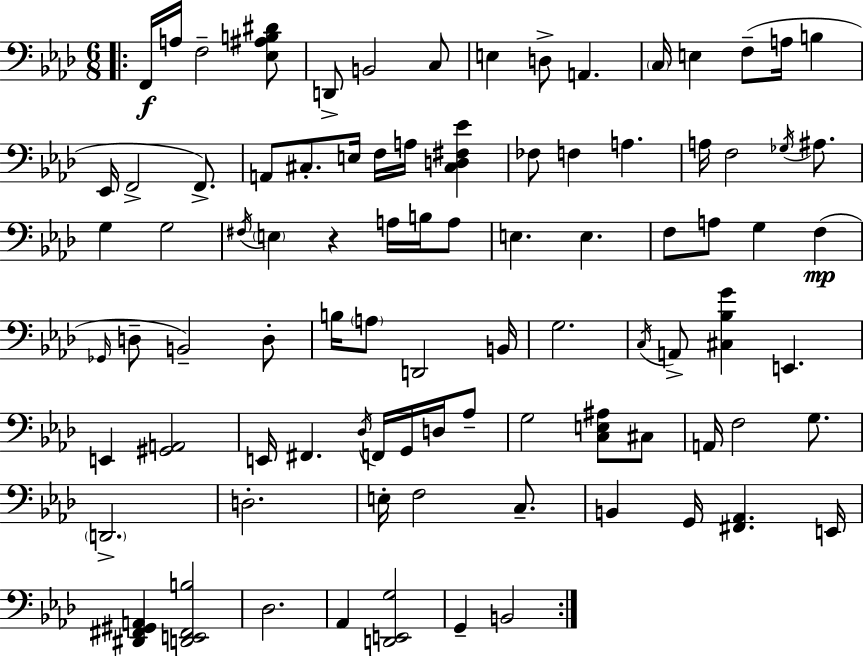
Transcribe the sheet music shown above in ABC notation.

X:1
T:
M:6/8
L:1/8
K:Ab clef=bass
|: !f!F,,/2 =A,/2 !tenuto!F,4 [E,^A,=B,^D] | !accent!=D,, =B,,4 C, | =E,2 !accent!=D, =A,,3 | C,/2 =E,2 (!tenuto!F, =A,/2 =B,2 |
E,,/2 !accent!F,,4 !accent!F,,3/2) | =A,, .^C,3/2 =E,/2 F,/2 =A,/2 [^C,=D,^F,_E]2 | _F, =F,2 =A,3 | =A,/2 F,4 {/_G,/2} ^A,3/2 |
G,2 G,4 | {/^F,/2} =E,2 z2 =A,/2 =B,/2 =A, | =E,3 =E,3 | F, =A, G,2 (!mp!F,2 |
{_G,,/2} !tenuto!=D, !tenuto!=B,,4) .=D, | =B,/2 =A, =D,,4 =B,,/2 | G,6 | {/C,/2} !accent!=A,, [^C,B,G]2 =E,,3 |
=E,,2 [^G,,=A,,]4 | =E,,/2 ^F,,3 {/D,/2} =F,,/2 G,,/2 =D,/2 !tenuto!A, | G,4 [C,=E,^A,] ^C, | =A,,/2 F,4 G,3/2 |
!accent!=D,,6 | .=D,6 | .=E,/2 F,4 !tenuto!C,3/2 | =B,,2 G,,/2 [^F,,A,,]3 =E,,/2 |
[^D,,^F,,^G,,=A,,]2 [=D,,=E,,^F,,=B,]4 | D,6 | A,,2 [=D,,=E,,G,]4 | !tenuto!G,,2 =B,,4 :|